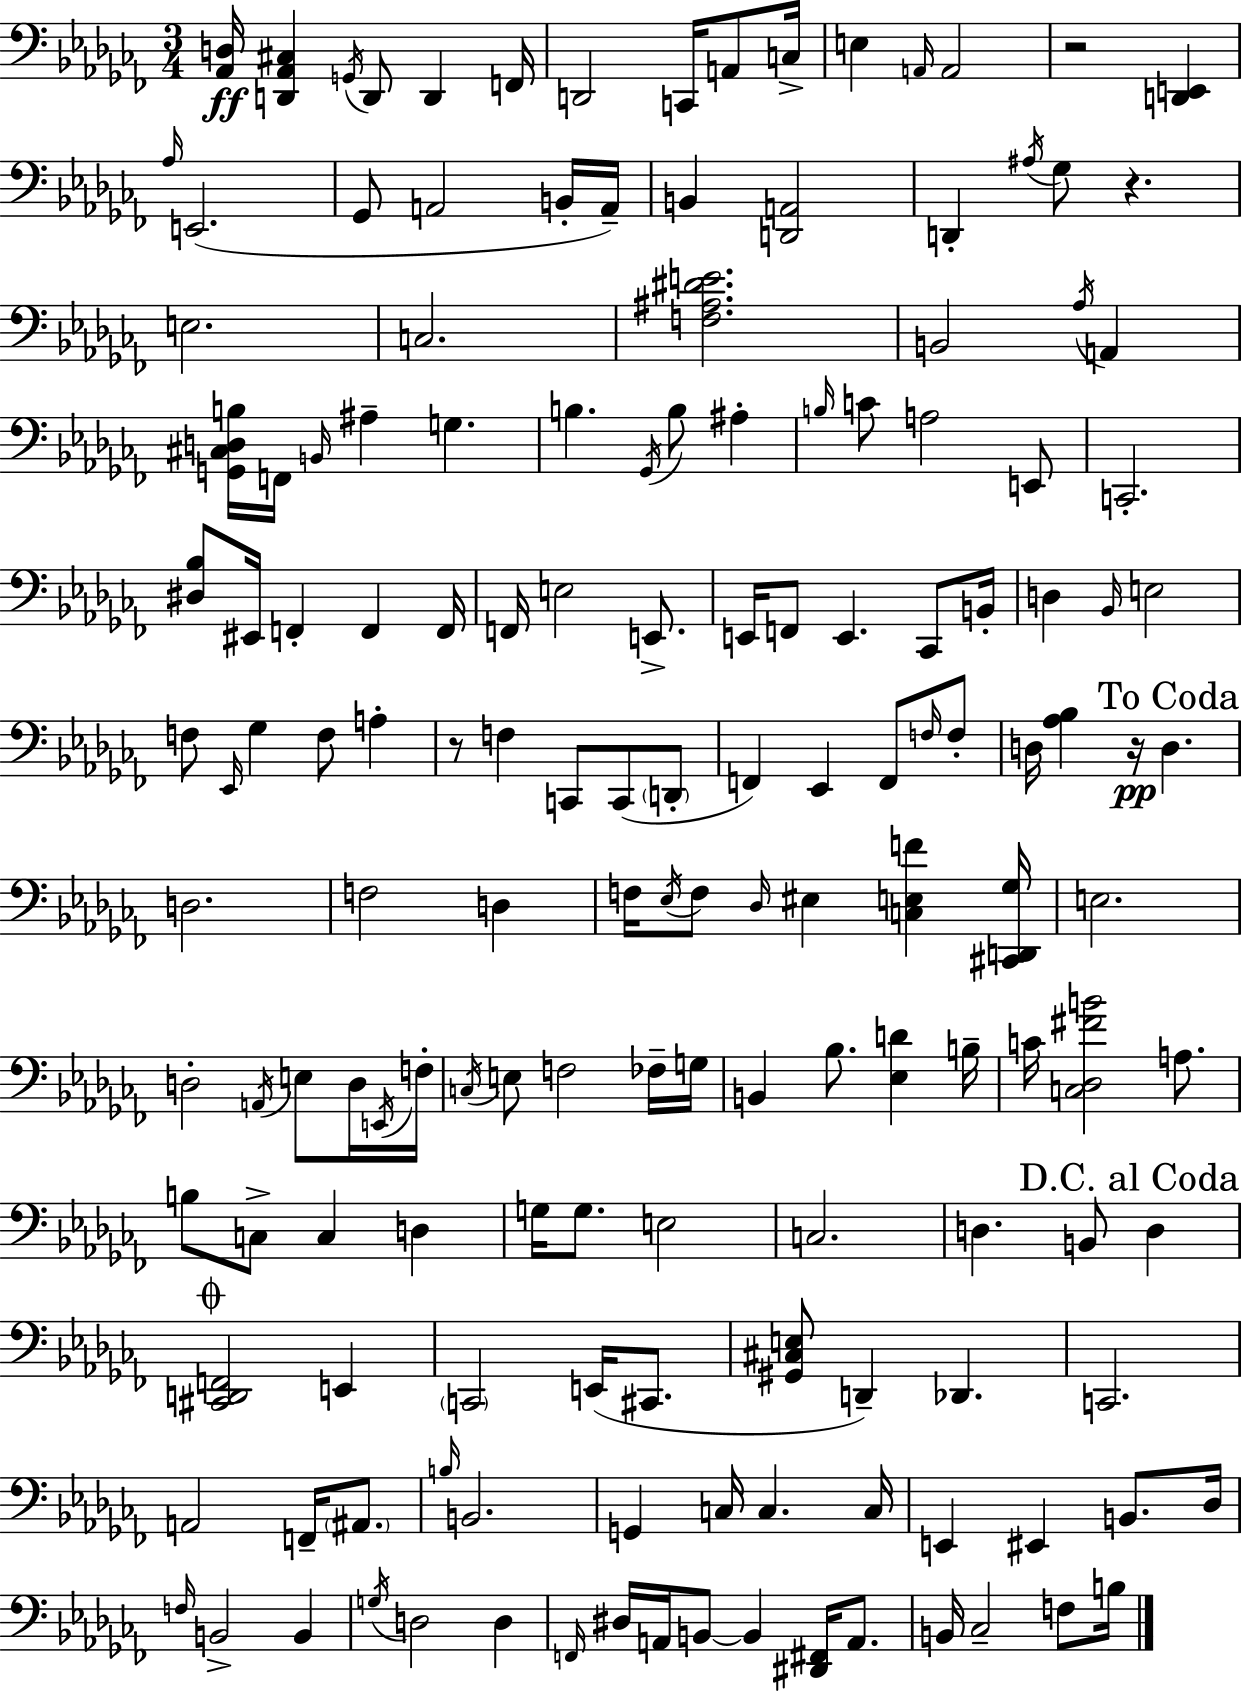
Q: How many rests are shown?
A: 4